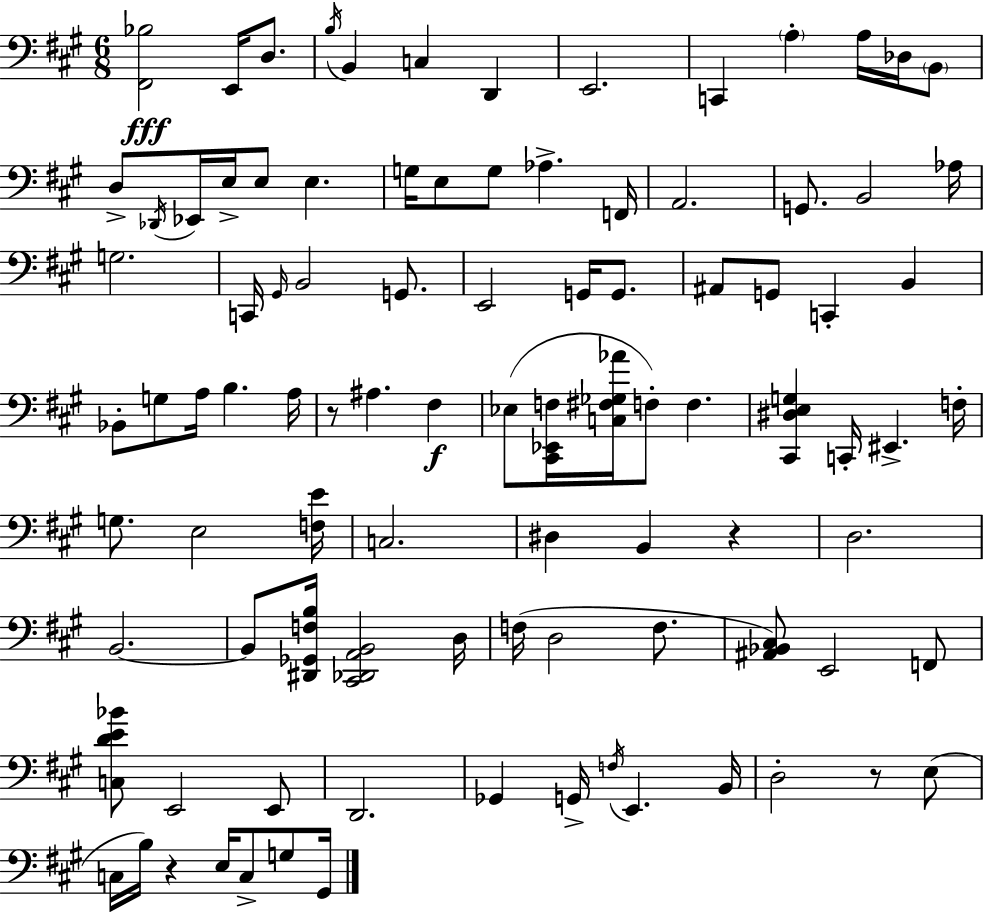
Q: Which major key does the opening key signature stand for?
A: A major